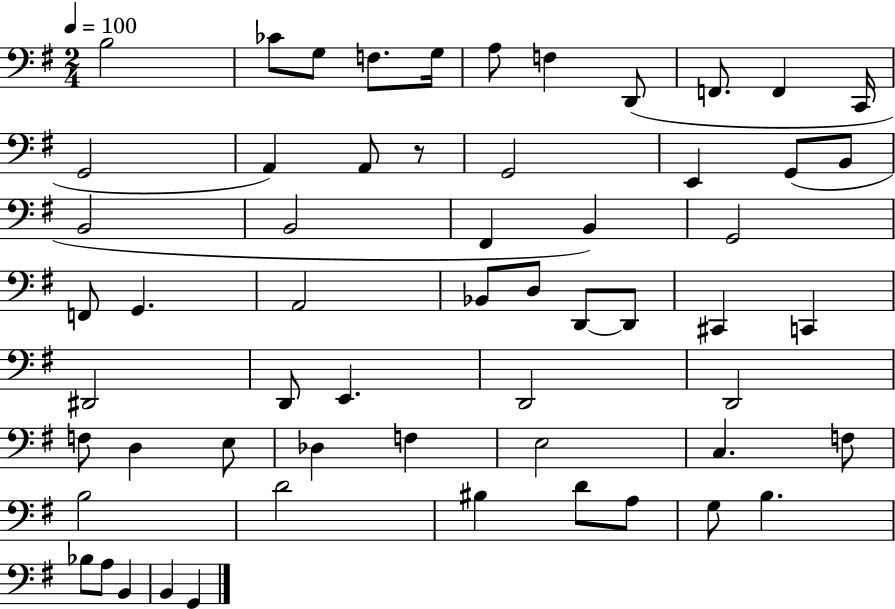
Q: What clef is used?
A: bass